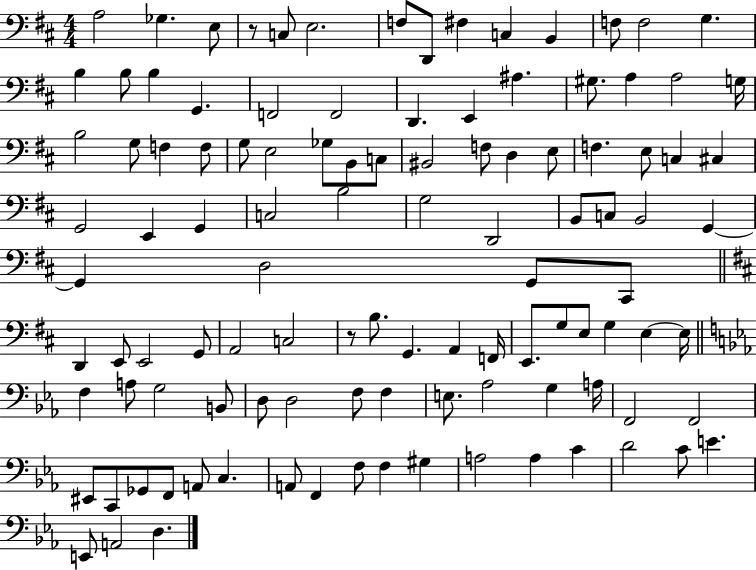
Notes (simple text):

A3/h Gb3/q. E3/e R/e C3/e E3/h. F3/e D2/e F#3/q C3/q B2/q F3/e F3/h G3/q. B3/q B3/e B3/q G2/q. F2/h F2/h D2/q. E2/q A#3/q. G#3/e. A3/q A3/h G3/s B3/h G3/e F3/q F3/e G3/e E3/h Gb3/e B2/e C3/e B#2/h F3/e D3/q E3/e F3/q. E3/e C3/q C#3/q G2/h E2/q G2/q C3/h B3/h G3/h D2/h B2/e C3/e B2/h G2/q G2/q D3/h G2/e C#2/e D2/q E2/e E2/h G2/e A2/h C3/h R/e B3/e. G2/q. A2/q F2/s E2/e. G3/e E3/e G3/q E3/q E3/s F3/q A3/e G3/h B2/e D3/e D3/h F3/e F3/q E3/e. Ab3/h G3/q A3/s F2/h F2/h E#2/e C2/e Gb2/e F2/e A2/e C3/q. A2/e F2/q F3/e F3/q G#3/q A3/h A3/q C4/q D4/h C4/e E4/q. E2/e A2/h D3/q.